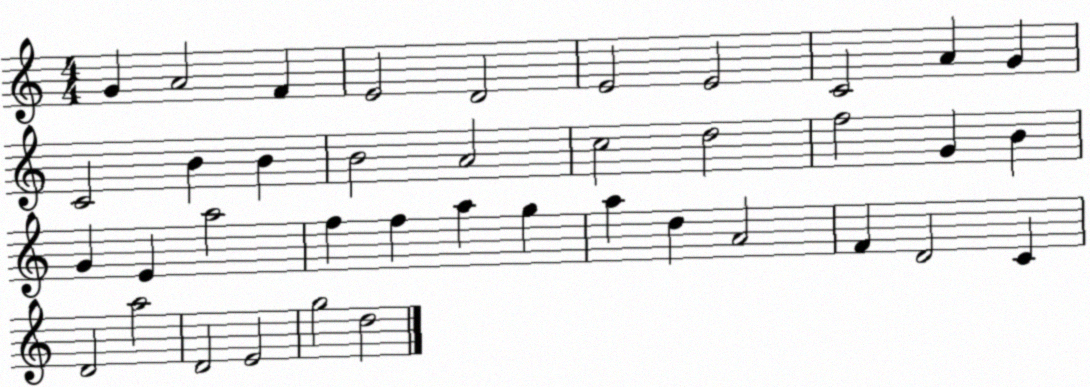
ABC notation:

X:1
T:
M:4/4
L:1/8
K:C
G2 A4 F2 | E4 D4 | E4 E4 | C4 A2 G2 |
C4 B2 B2 | B4 A4 | c4 d4 | f4 G2 B2 |
G2 E2 a4 | f2 f2 a2 g2 | a2 d2 A4 | F2 D4 C2 |
D4 a4 | D4 E4 | g4 d4 |]